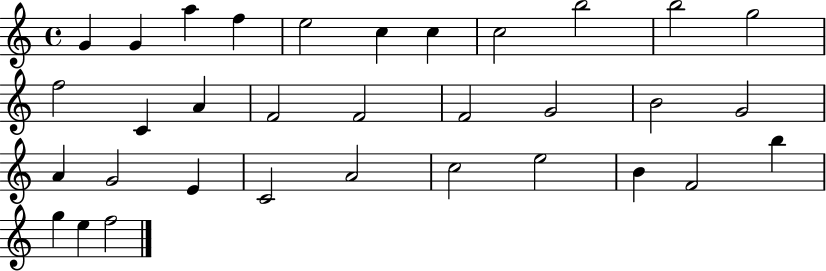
{
  \clef treble
  \time 4/4
  \defaultTimeSignature
  \key c \major
  g'4 g'4 a''4 f''4 | e''2 c''4 c''4 | c''2 b''2 | b''2 g''2 | \break f''2 c'4 a'4 | f'2 f'2 | f'2 g'2 | b'2 g'2 | \break a'4 g'2 e'4 | c'2 a'2 | c''2 e''2 | b'4 f'2 b''4 | \break g''4 e''4 f''2 | \bar "|."
}